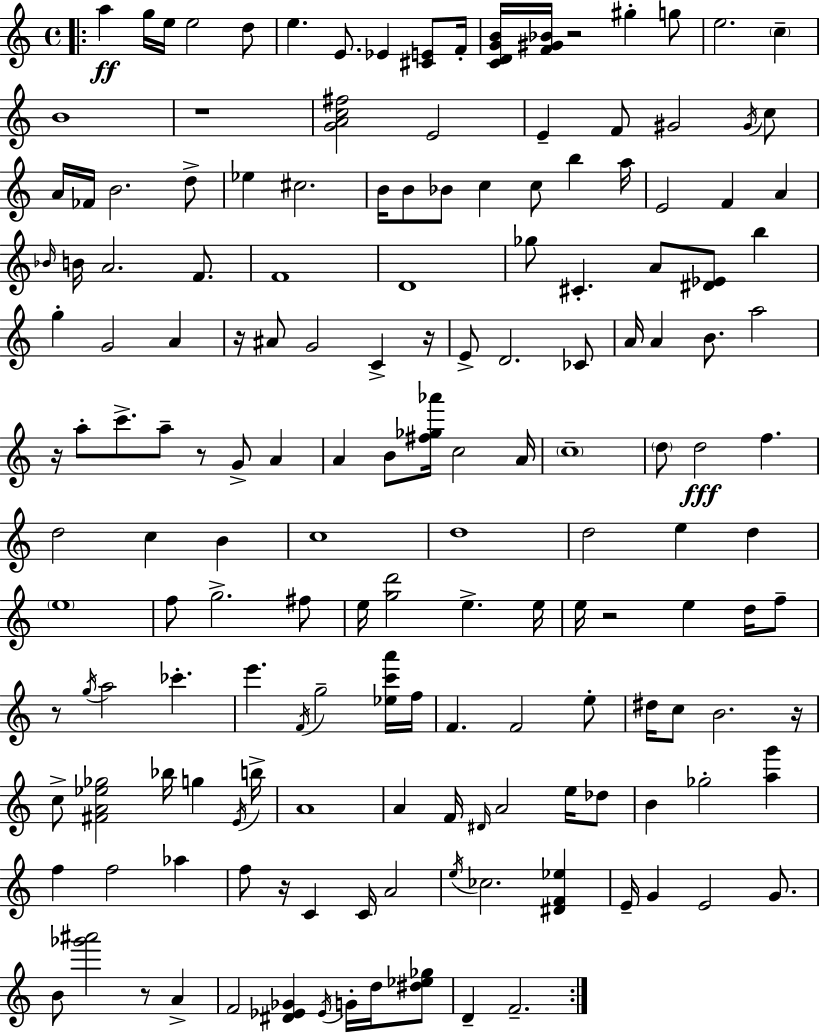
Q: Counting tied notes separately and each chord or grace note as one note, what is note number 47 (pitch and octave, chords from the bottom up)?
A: Gb5